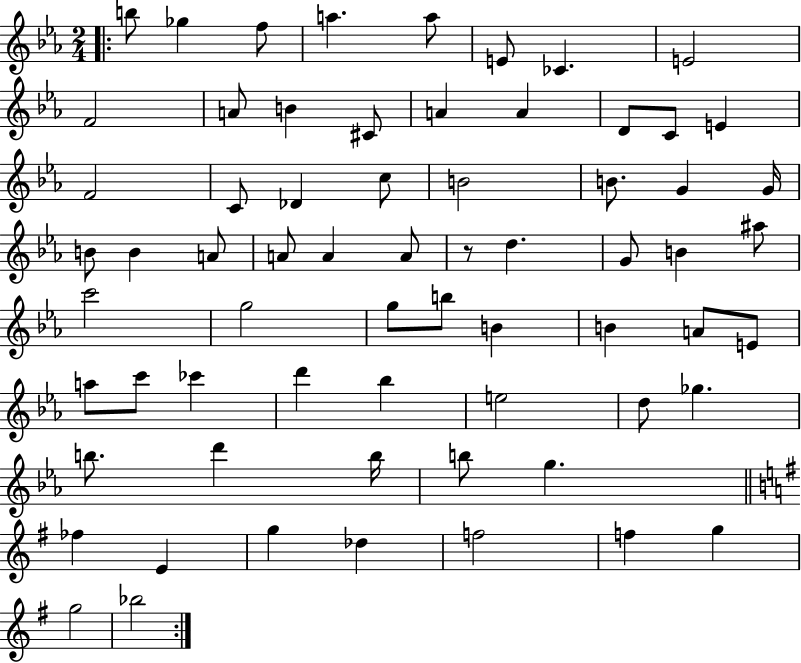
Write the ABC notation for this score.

X:1
T:
M:2/4
L:1/8
K:Eb
|: =b _g2 f | =a3 =a | =E _C3 | =E4 |
F4 | =A =B2 ^C | =A2 =A2 | D C =E2 |
F4 | C _D2 c | =B4 | =B3/2 G2 G/2 |
=B =B2 =A | =A =A2 =A | z d3 | G =B2 ^a |
c'4 | g4 | g =b =B2 | =B2 =A =E |
=a c' _c'2 | d'2 b2 | =e4 | d _g3 |
=b3/2 d'2 =b/2 | =b g3 ||
K:Em
_f2 E2 | g2 _d2 | =f4 | =f2 g2 |
g4 | _b4 :|